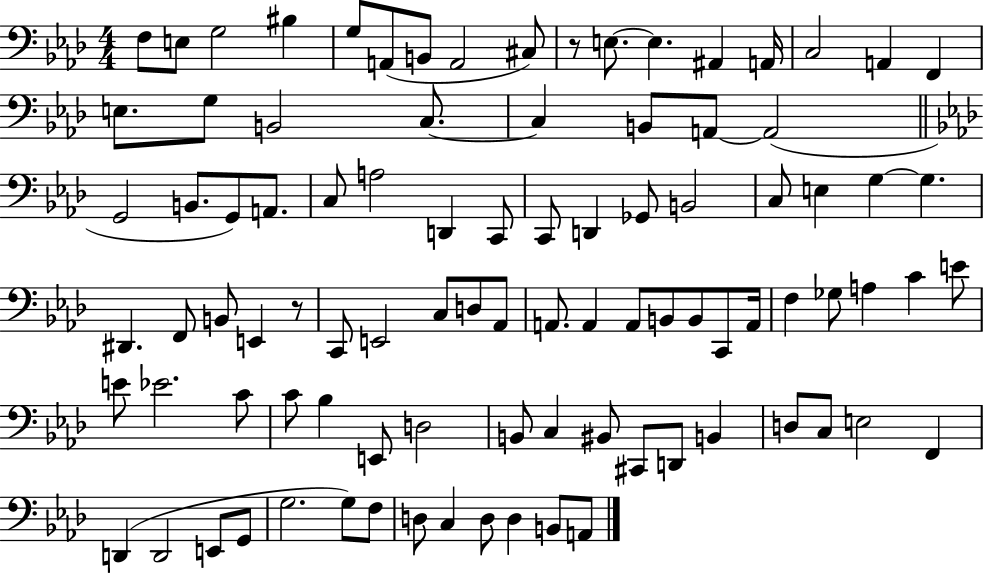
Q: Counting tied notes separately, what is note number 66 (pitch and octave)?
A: Bb3